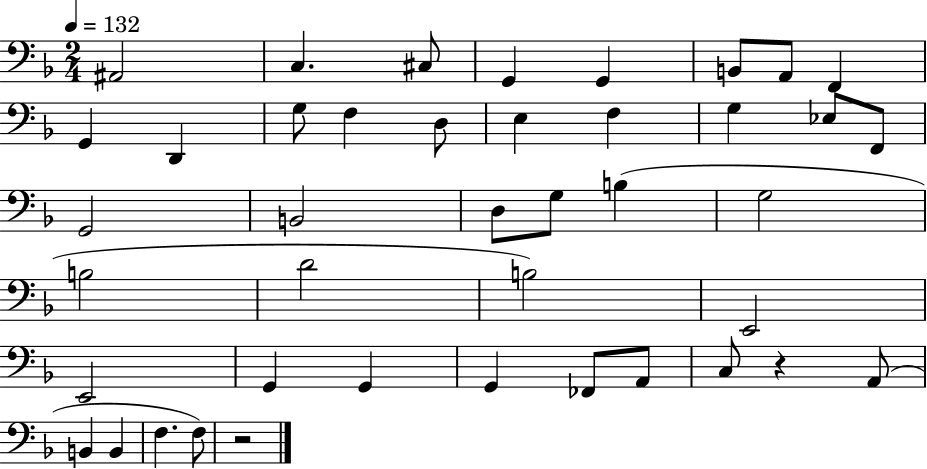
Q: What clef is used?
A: bass